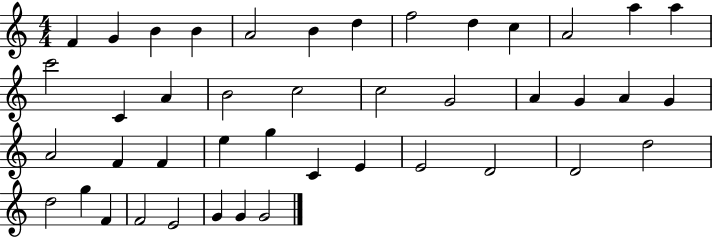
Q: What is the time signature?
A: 4/4